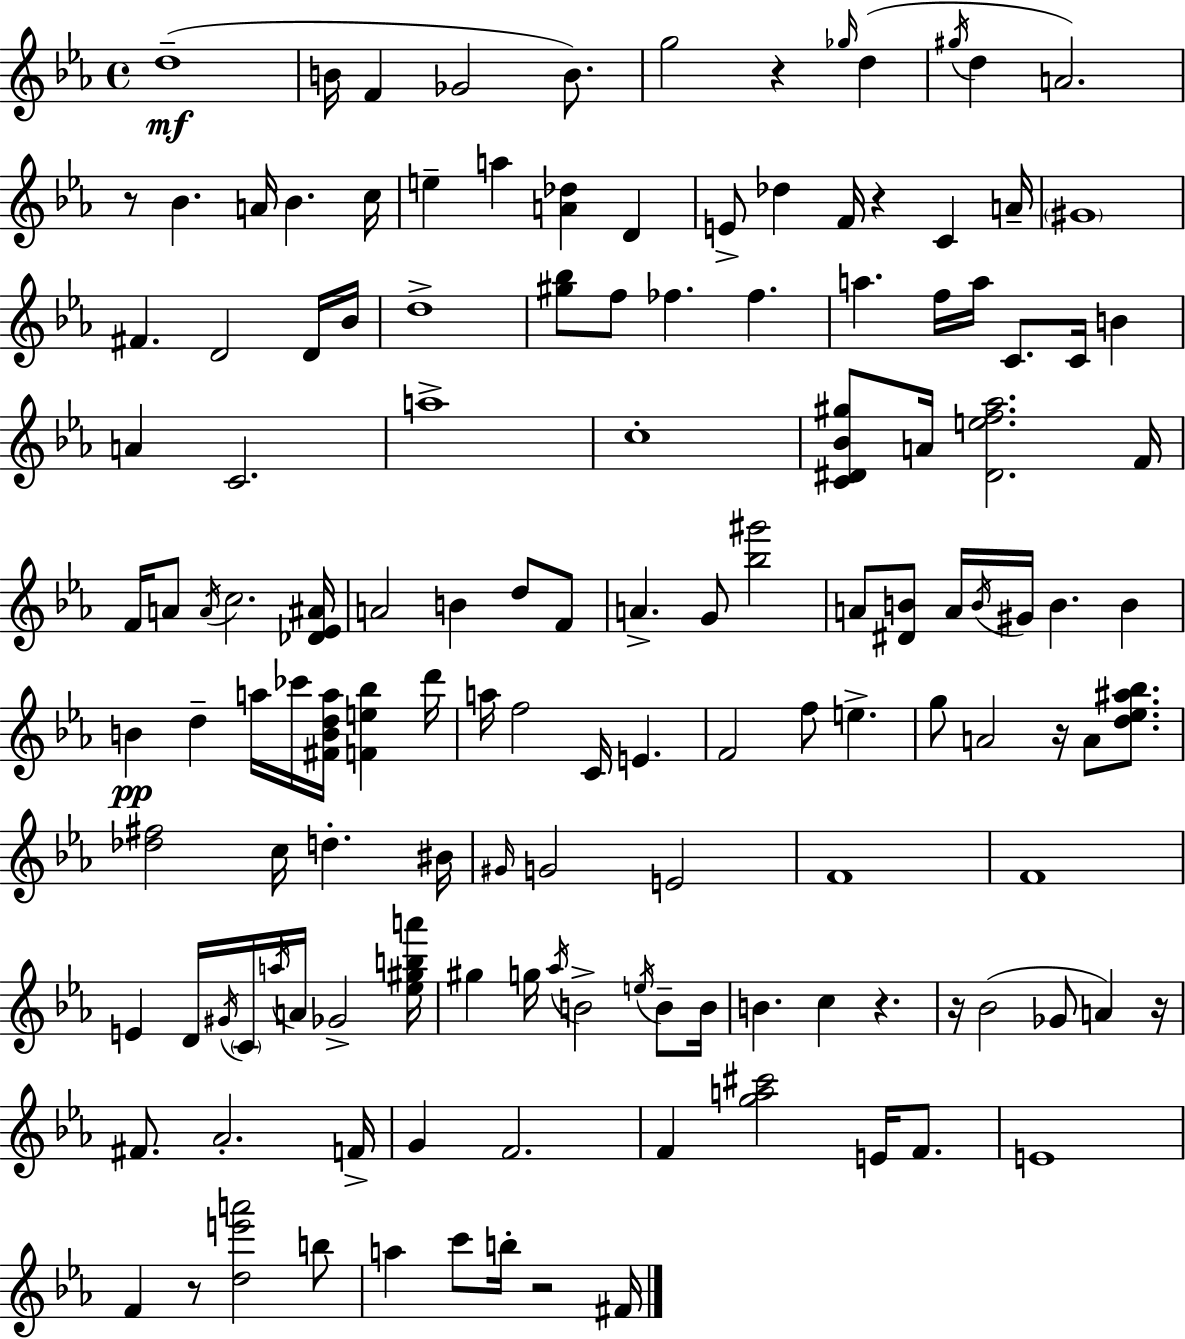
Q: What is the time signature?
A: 4/4